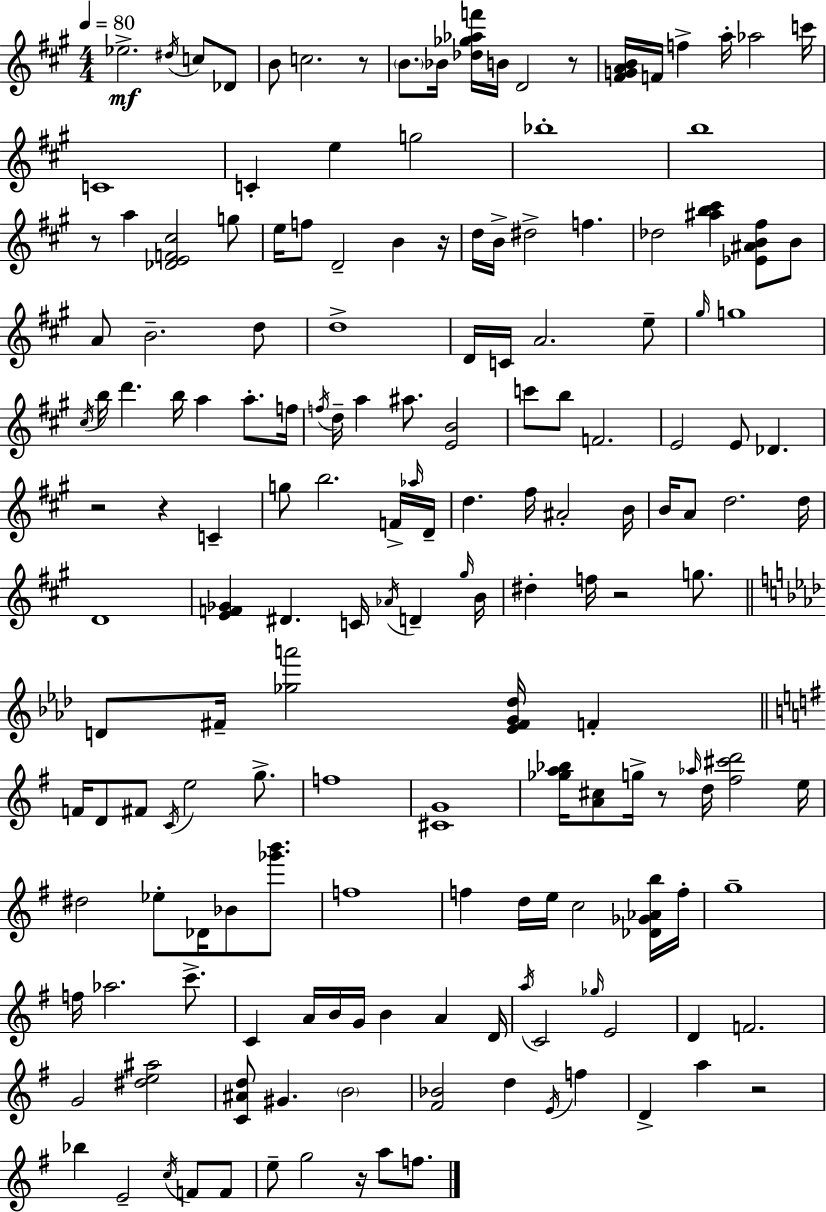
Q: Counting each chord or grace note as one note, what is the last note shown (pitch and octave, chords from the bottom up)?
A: F5